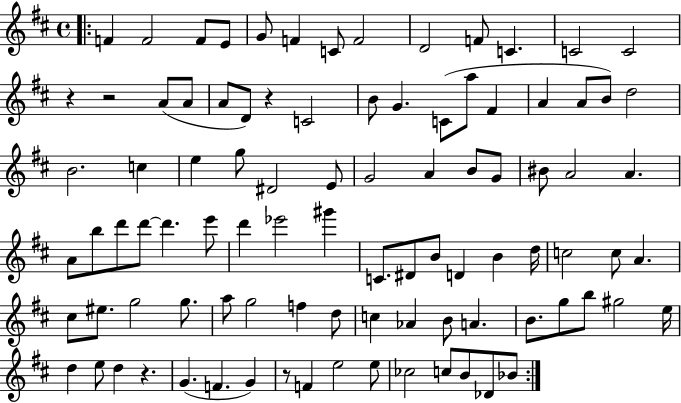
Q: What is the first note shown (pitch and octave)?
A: F4